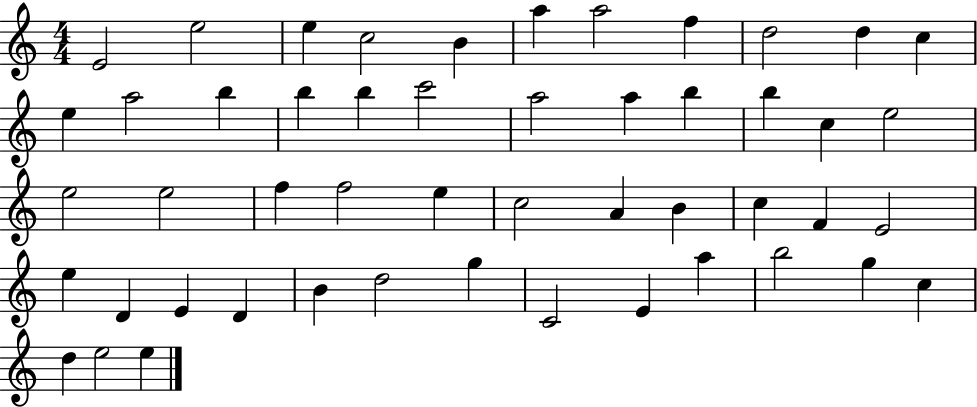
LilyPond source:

{
  \clef treble
  \numericTimeSignature
  \time 4/4
  \key c \major
  e'2 e''2 | e''4 c''2 b'4 | a''4 a''2 f''4 | d''2 d''4 c''4 | \break e''4 a''2 b''4 | b''4 b''4 c'''2 | a''2 a''4 b''4 | b''4 c''4 e''2 | \break e''2 e''2 | f''4 f''2 e''4 | c''2 a'4 b'4 | c''4 f'4 e'2 | \break e''4 d'4 e'4 d'4 | b'4 d''2 g''4 | c'2 e'4 a''4 | b''2 g''4 c''4 | \break d''4 e''2 e''4 | \bar "|."
}